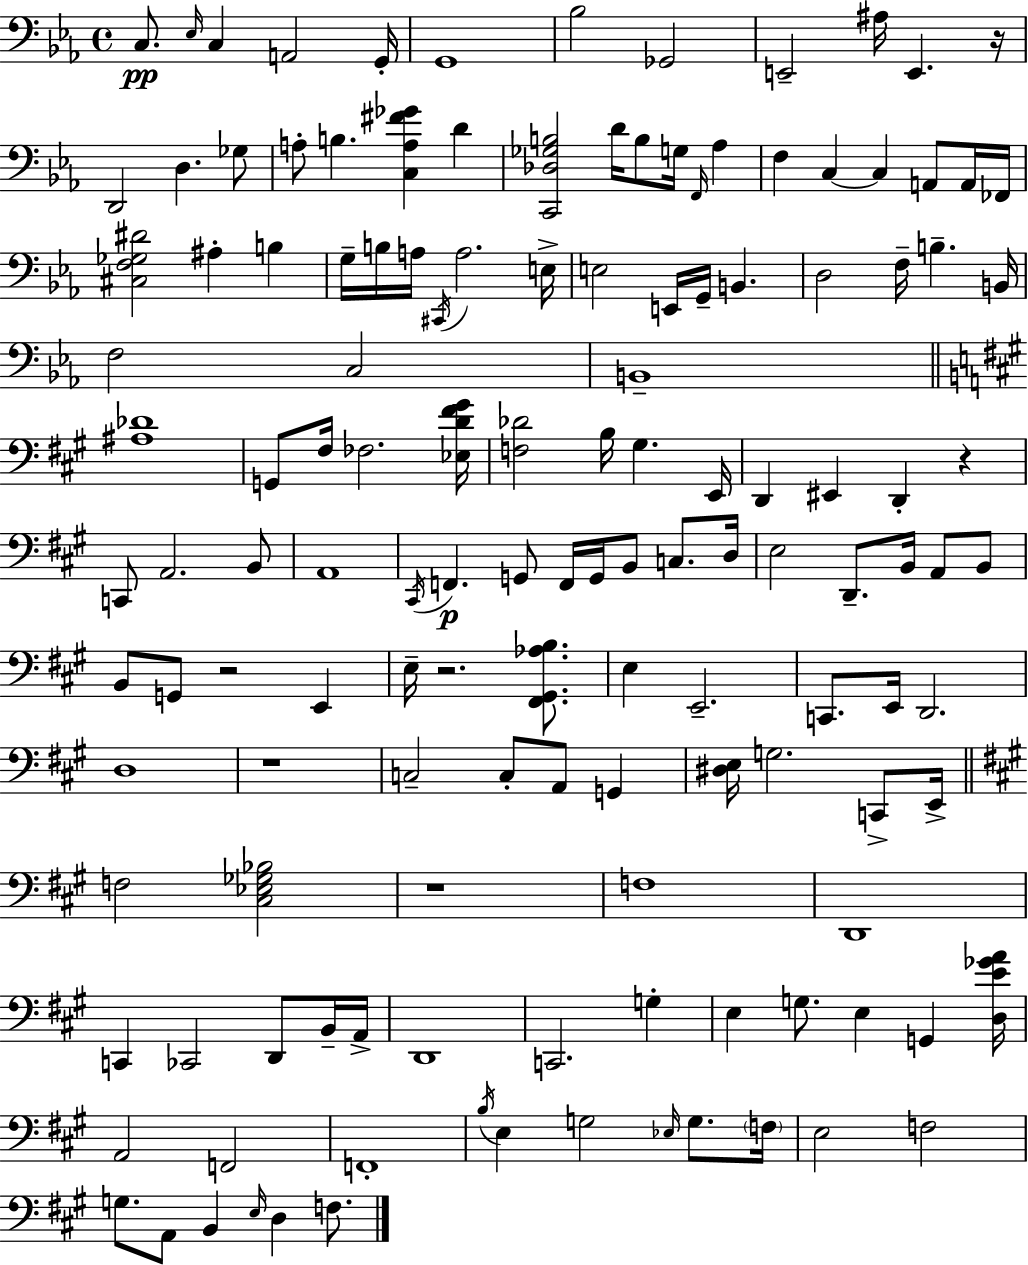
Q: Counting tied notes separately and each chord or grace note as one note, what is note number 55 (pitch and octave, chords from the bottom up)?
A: [Eb3,D4,F#4,G#4]